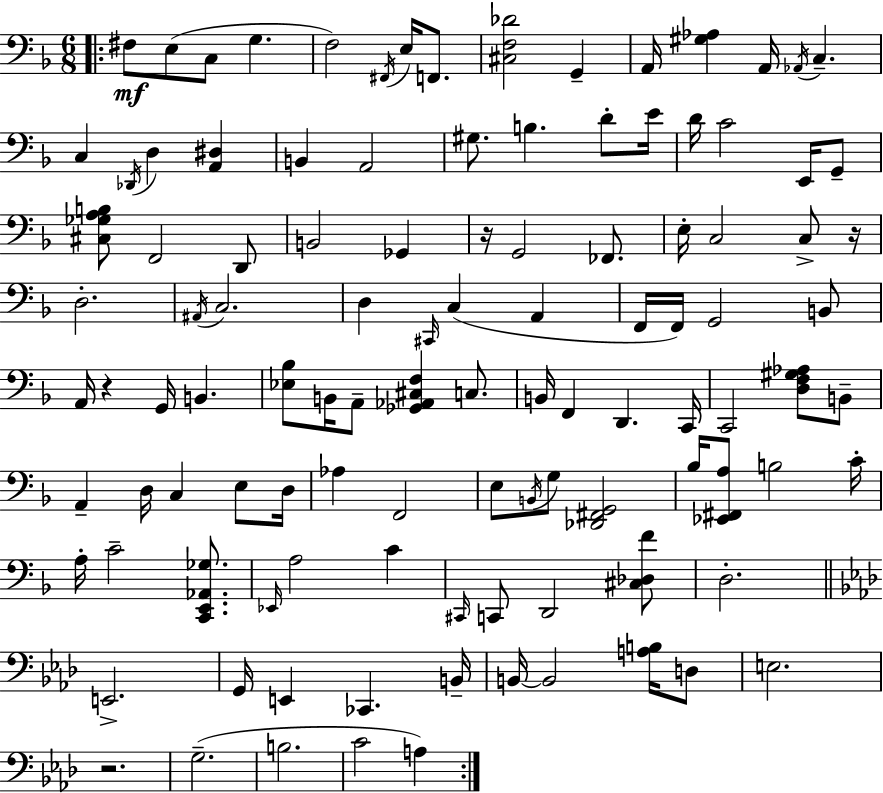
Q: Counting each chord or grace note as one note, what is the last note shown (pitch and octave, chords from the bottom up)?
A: A3